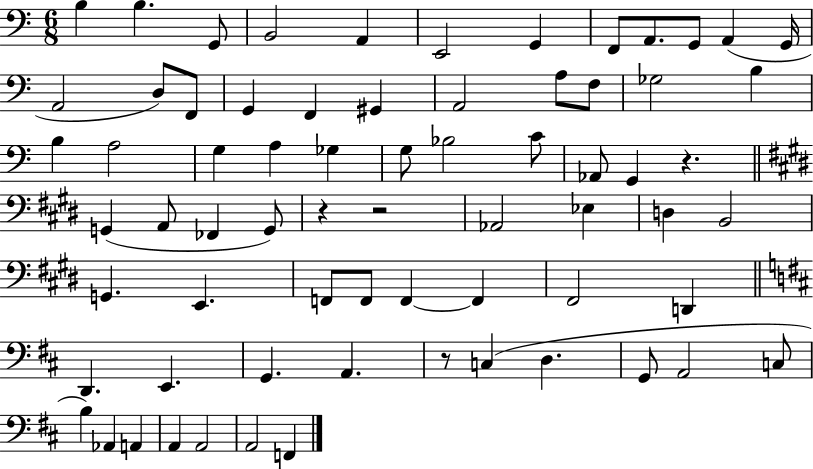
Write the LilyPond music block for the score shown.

{
  \clef bass
  \numericTimeSignature
  \time 6/8
  \key c \major
  b4 b4. g,8 | b,2 a,4 | e,2 g,4 | f,8 a,8. g,8 a,4( g,16 | \break a,2 d8) f,8 | g,4 f,4 gis,4 | a,2 a8 f8 | ges2 b4 | \break b4 a2 | g4 a4 ges4 | g8 bes2 c'8 | aes,8 g,4 r4. | \break \bar "||" \break \key e \major g,4( a,8 fes,4 g,8) | r4 r2 | aes,2 ees4 | d4 b,2 | \break g,4. e,4. | f,8 f,8 f,4~ f,4 | fis,2 d,4 | \bar "||" \break \key d \major d,4. e,4. | g,4. a,4. | r8 c4( d4. | g,8 a,2 c8 | \break b4) aes,4 a,4 | a,4 a,2 | a,2 f,4 | \bar "|."
}